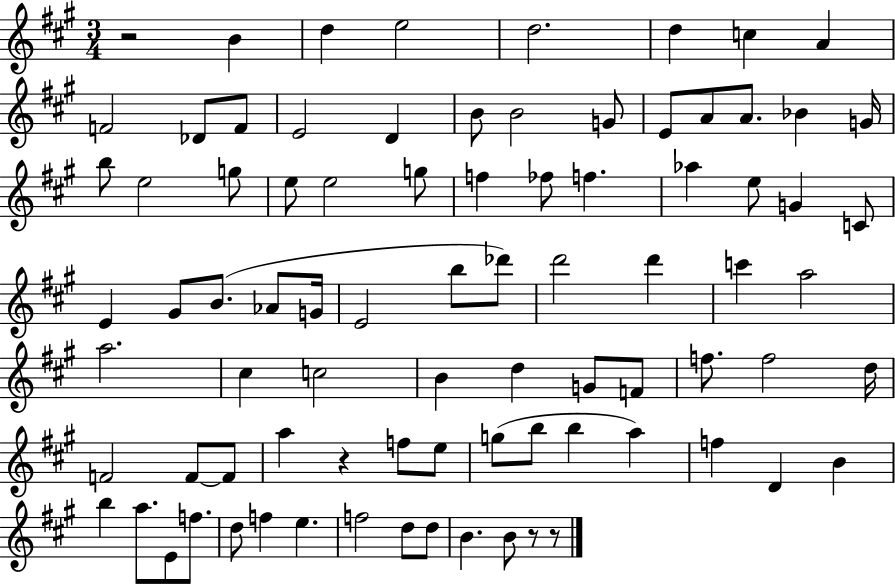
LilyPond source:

{
  \clef treble
  \numericTimeSignature
  \time 3/4
  \key a \major
  r2 b'4 | d''4 e''2 | d''2. | d''4 c''4 a'4 | \break f'2 des'8 f'8 | e'2 d'4 | b'8 b'2 g'8 | e'8 a'8 a'8. bes'4 g'16 | \break b''8 e''2 g''8 | e''8 e''2 g''8 | f''4 fes''8 f''4. | aes''4 e''8 g'4 c'8 | \break e'4 gis'8 b'8.( aes'8 g'16 | e'2 b''8 des'''8) | d'''2 d'''4 | c'''4 a''2 | \break a''2. | cis''4 c''2 | b'4 d''4 g'8 f'8 | f''8. f''2 d''16 | \break f'2 f'8~ f'8 | a''4 r4 f''8 e''8 | g''8( b''8 b''4 a''4) | f''4 d'4 b'4 | \break b''4 a''8. e'8 f''8. | d''8 f''4 e''4. | f''2 d''8 d''8 | b'4. b'8 r8 r8 | \break \bar "|."
}